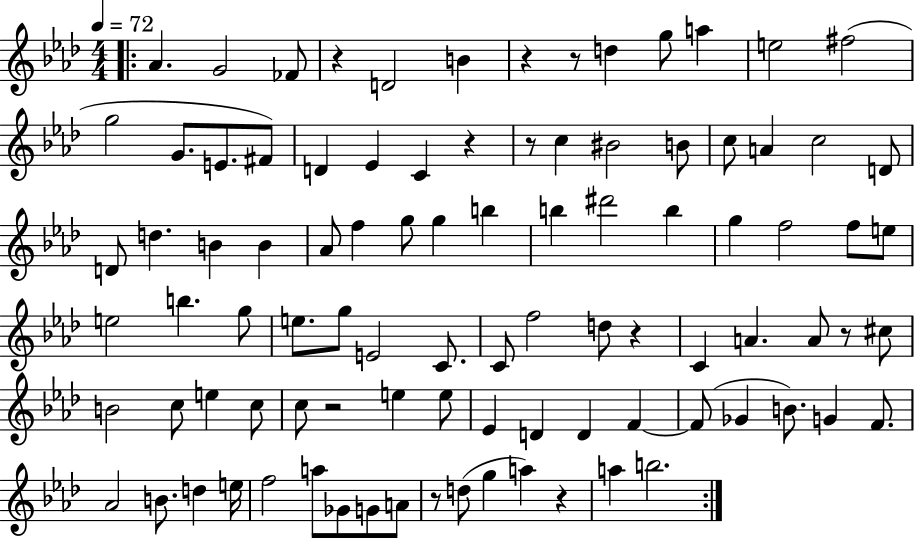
Ab4/q. G4/h Fb4/e R/q D4/h B4/q R/q R/e D5/q G5/e A5/q E5/h F#5/h G5/h G4/e. E4/e. F#4/e D4/q Eb4/q C4/q R/q R/e C5/q B#4/h B4/e C5/e A4/q C5/h D4/e D4/e D5/q. B4/q B4/q Ab4/e F5/q G5/e G5/q B5/q B5/q D#6/h B5/q G5/q F5/h F5/e E5/e E5/h B5/q. G5/e E5/e. G5/e E4/h C4/e. C4/e F5/h D5/e R/q C4/q A4/q. A4/e R/e C#5/e B4/h C5/e E5/q C5/e C5/e R/h E5/q E5/e Eb4/q D4/q D4/q F4/q F4/e Gb4/q B4/e. G4/q F4/e. Ab4/h B4/e. D5/q E5/s F5/h A5/e Gb4/e G4/e A4/e R/e D5/e G5/q A5/q R/q A5/q B5/h.